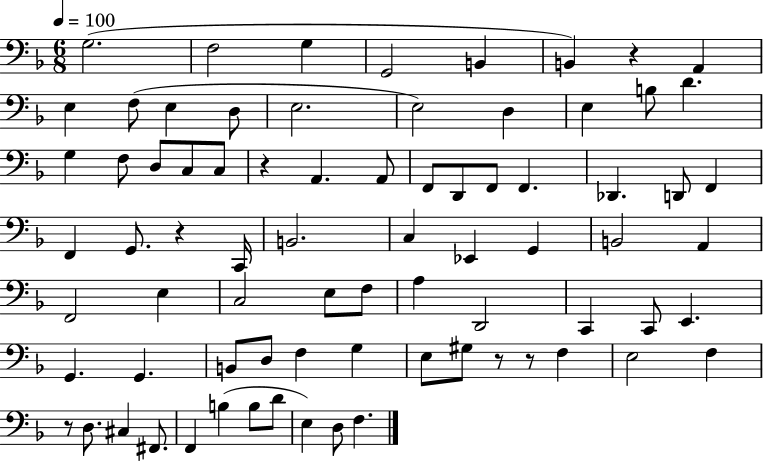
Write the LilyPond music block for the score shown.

{
  \clef bass
  \numericTimeSignature
  \time 6/8
  \key f \major
  \tempo 4 = 100
  g2.( | f2 g4 | g,2 b,4 | b,4) r4 a,4 | \break e4 f8( e4 d8 | e2. | e2) d4 | e4 b8 d'4. | \break g4 f8 d8 c8 c8 | r4 a,4. a,8 | f,8 d,8 f,8 f,4. | des,4. d,8 f,4 | \break f,4 g,8. r4 c,16 | b,2. | c4 ees,4 g,4 | b,2 a,4 | \break f,2 e4 | c2 e8 f8 | a4 d,2 | c,4 c,8 e,4. | \break g,4. g,4. | b,8 d8 f4 g4 | e8 gis8 r8 r8 f4 | e2 f4 | \break r8 d8. cis4 fis,8. | f,4 b4( b8 d'8 | e4) d8 f4. | \bar "|."
}